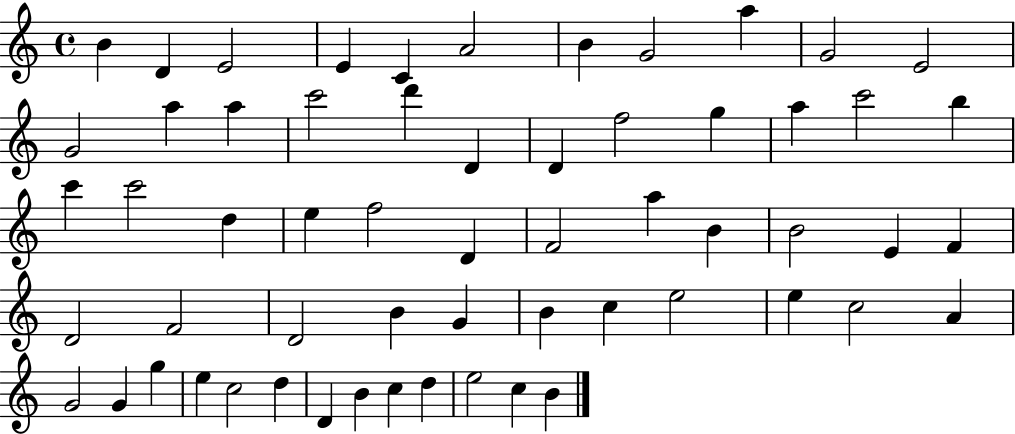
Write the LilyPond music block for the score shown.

{
  \clef treble
  \time 4/4
  \defaultTimeSignature
  \key c \major
  b'4 d'4 e'2 | e'4 c'4 a'2 | b'4 g'2 a''4 | g'2 e'2 | \break g'2 a''4 a''4 | c'''2 d'''4 d'4 | d'4 f''2 g''4 | a''4 c'''2 b''4 | \break c'''4 c'''2 d''4 | e''4 f''2 d'4 | f'2 a''4 b'4 | b'2 e'4 f'4 | \break d'2 f'2 | d'2 b'4 g'4 | b'4 c''4 e''2 | e''4 c''2 a'4 | \break g'2 g'4 g''4 | e''4 c''2 d''4 | d'4 b'4 c''4 d''4 | e''2 c''4 b'4 | \break \bar "|."
}